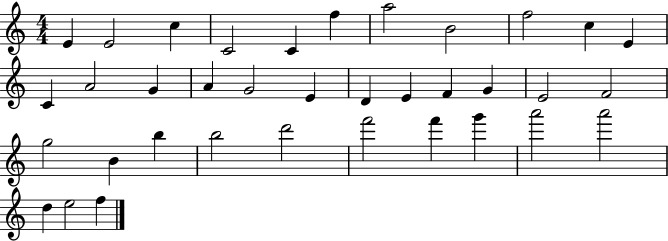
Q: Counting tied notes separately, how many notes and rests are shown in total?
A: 36